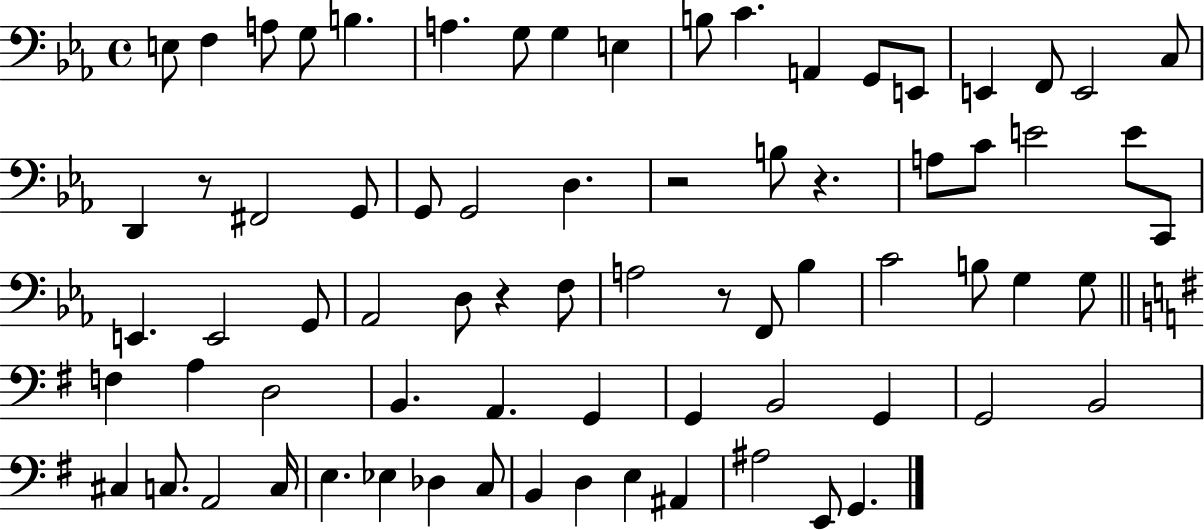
X:1
T:
M:C
L:1/8
K:Eb clef=bass
=E, F,2 =A, G, =B,3 | =A,3 G, G,2 =E,2 | =B, C3 =A,,2 G,, =E,, | =E,,2 F,, =E,,4 C, |
D,,2 z ^F,,4 G,, | G,, G,,4 D,3 | z4 =B, z3 | =A, C =E4 =E C,, |
=E,,3 =E,,4 G,, | A,,4 D, z2 F, | =A,4 z F,, B,2 | C4 =B, G,2 G, ||
K:G clef=bass
=F,2 A,2 D,4 | B,,3 A,,3 G,,2 | G,,2 B,,4 G,,2 | G,,4 B,,4 |
^C,2 =C,3/2 A,,4 =C,/2 | E,3 _E,2 _D,2 C, | B,,2 D,2 E,2 ^A,,2 | ^A,4 E,, G,,3 |]